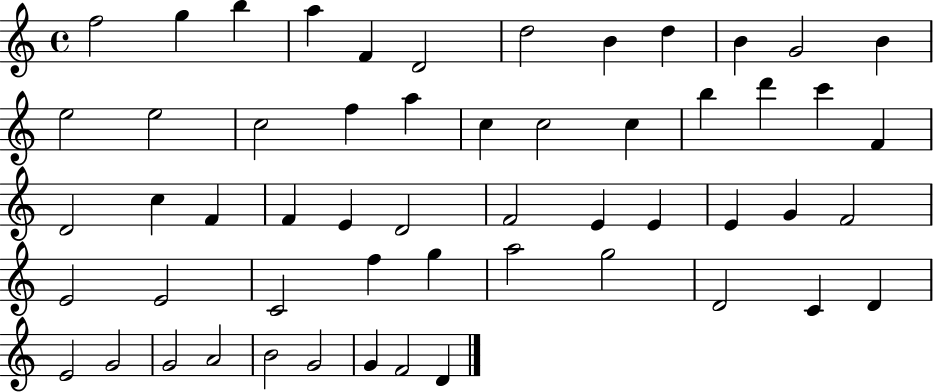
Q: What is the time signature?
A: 4/4